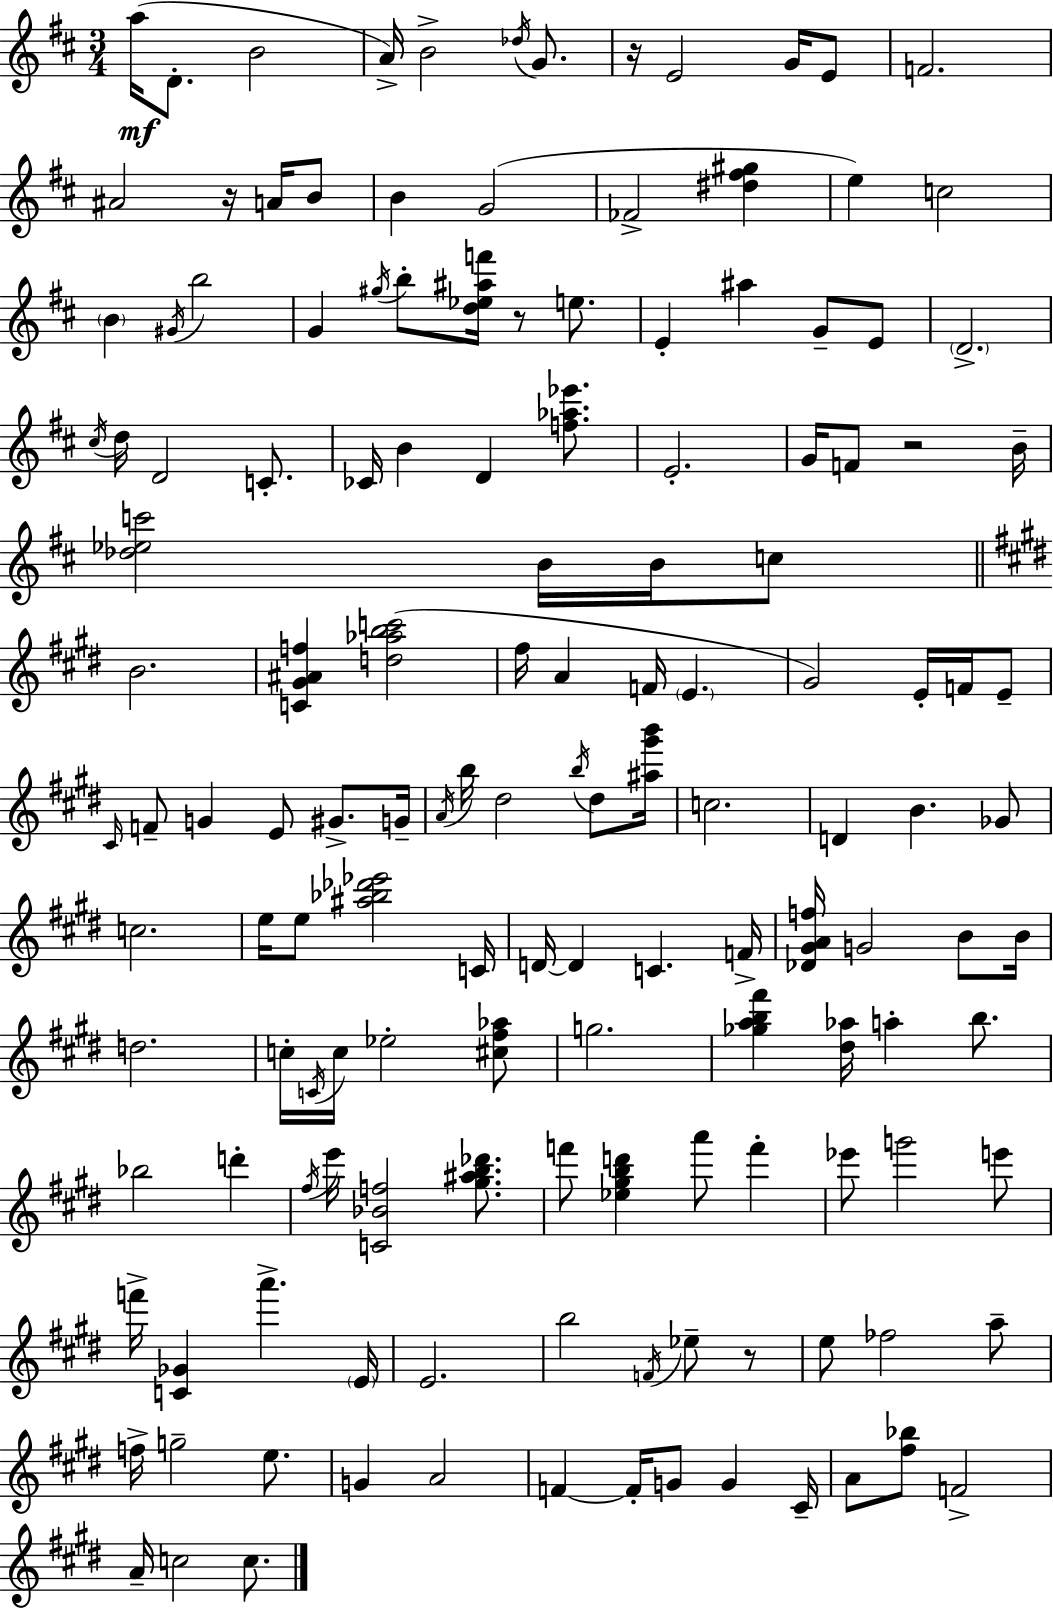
A5/s D4/e. B4/h A4/s B4/h {Db5/s} G4/e. R/s E4/h G4/s E4/e F4/h. A#4/h R/s A4/s B4/e B4/q G4/h Fb4/h [D#5,F#5,G#5]/q E5/q C5/h B4/q {G#4/s} B5/h G4/q {G#5/s} B5/e [D5,Eb5,A#5,F6]/s R/e E5/e. E4/q A#5/q G4/e E4/e D4/h. {C#5/s} D5/s D4/h C4/e. Cb4/s B4/q D4/q [F5,Ab5,Eb6]/e. E4/h. G4/s F4/e R/h B4/s [Db5,Eb5,C6]/h B4/s B4/s C5/e B4/h. [C4,G#4,A#4,F5]/q [D5,Ab5,B5,C6]/h F#5/s A4/q F4/s E4/q. G#4/h E4/s F4/s E4/e {C#4/s} F4/e G4/q E4/e G#4/e. G4/s {A4/s} B5/s D#5/h {B5/s} D#5/e [A#5,G#6,B6]/s C5/h. D4/q B4/q. Gb4/e C5/h. E5/s E5/e [A#5,Bb5,Db6,Eb6]/h C4/s D4/s D4/q C4/q. F4/s [Db4,G#4,A4,F5]/s G4/h B4/e B4/s D5/h. C5/s {C4/s} C5/s Eb5/h [C#5,F#5,Ab5]/e G5/h. [Gb5,A5,B5,F#6]/q [D#5,Ab5]/s A5/q B5/e. Bb5/h D6/q {F#5/s} E6/s [C4,Bb4,F5]/h [G#5,A#5,B5,Db6]/e. F6/e [Eb5,G#5,B5,D6]/q A6/e F6/q Eb6/e G6/h E6/e F6/s [C4,Gb4]/q A6/q. E4/s E4/h. B5/h {F4/s} Eb5/e R/e E5/e Fb5/h A5/e F5/s G5/h E5/e. G4/q A4/h F4/q F4/s G4/e G4/q C#4/s A4/e [F#5,Bb5]/e F4/h A4/s C5/h C5/e.